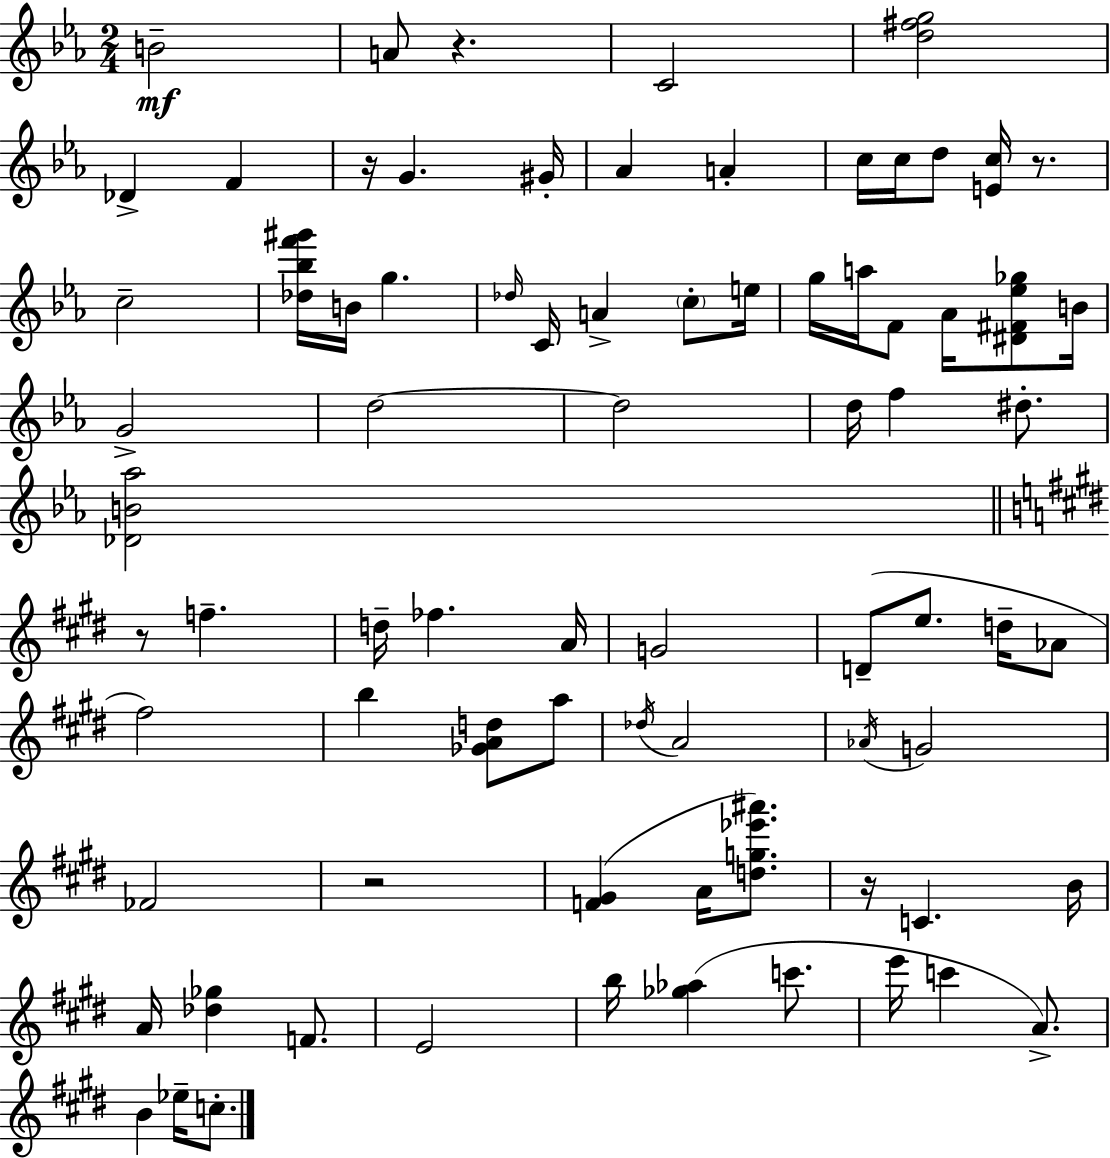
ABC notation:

X:1
T:
M:2/4
L:1/8
K:Eb
!mf!!tenuto!=B4 | =A z3 | C4 | [d^fg]4 |
!accent!_D2 F2 | z/2 G3 .^G/2 | A2 .=A2 | c/2 c/2 d [=Ec]/2 z3/2 |
!tenuto!c4 | [_dbf'^g']/2 =B/2 =g3 | {_d/2} C/2 !accent!=A2 .c =e/2 | g/2 =a/2 F _A/2 [^D^Fe_g] =B/2 |
!accent!G4 | d4- | d4 | d/2 f2 .^d3/2 |
[_D=Ba]4 ||
K:E
z !tenuto!=f3 | !tenuto!=d/2 _f3 A/2 | =G4 | (!tenuto!=D e3/2 !tenuto!=d/2 _A |
f4) | b2 [_GA=d] a | {/_d/2} A4 | {/_A/2} =G4 |
_F4 | z4 | ([=FG]2 A/2 [=d=g_e'^a']3/2) | z/2 =C3 B/2 |
A/2 [_d_g]2 =F3/2 | E4 | b/2 ([_g_a]2 =c'3/2 | e'/2 =c'2 !accent!A3/2) |
B2 !tenuto!_e/2 .=c3/2 |]